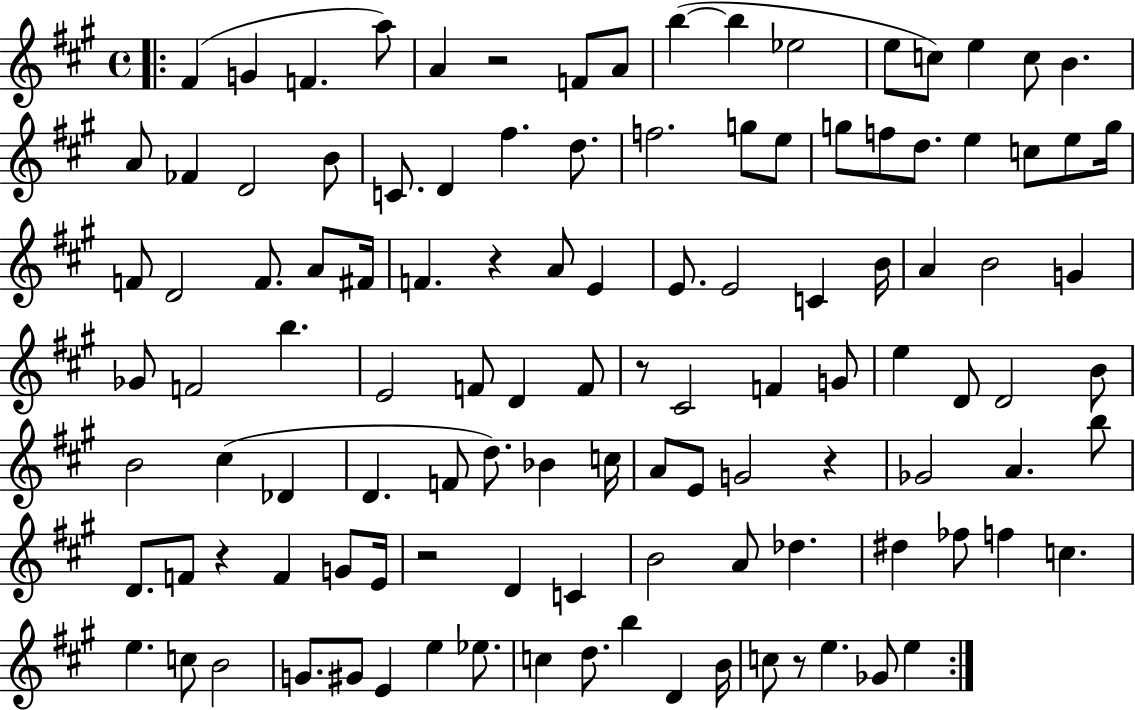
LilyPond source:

{
  \clef treble
  \time 4/4
  \defaultTimeSignature
  \key a \major
  \repeat volta 2 { \bar ".|:" fis'4( g'4 f'4. a''8) | a'4 r2 f'8 a'8 | b''4~( b''4 ees''2 | e''8 c''8) e''4 c''8 b'4. | \break a'8 fes'4 d'2 b'8 | c'8. d'4 fis''4. d''8. | f''2. g''8 e''8 | g''8 f''8 d''8. e''4 c''8 e''8 g''16 | \break f'8 d'2 f'8. a'8 fis'16 | f'4. r4 a'8 e'4 | e'8. e'2 c'4 b'16 | a'4 b'2 g'4 | \break ges'8 f'2 b''4. | e'2 f'8 d'4 f'8 | r8 cis'2 f'4 g'8 | e''4 d'8 d'2 b'8 | \break b'2 cis''4( des'4 | d'4. f'8 d''8.) bes'4 c''16 | a'8 e'8 g'2 r4 | ges'2 a'4. b''8 | \break d'8. f'8 r4 f'4 g'8 e'16 | r2 d'4 c'4 | b'2 a'8 des''4. | dis''4 fes''8 f''4 c''4. | \break e''4. c''8 b'2 | g'8. gis'8 e'4 e''4 ees''8. | c''4 d''8. b''4 d'4 b'16 | c''8 r8 e''4. ges'8 e''4 | \break }
}